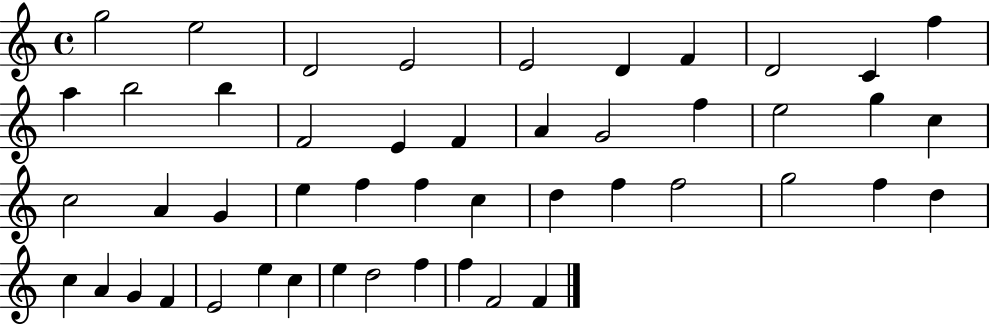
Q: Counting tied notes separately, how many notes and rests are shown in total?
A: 48